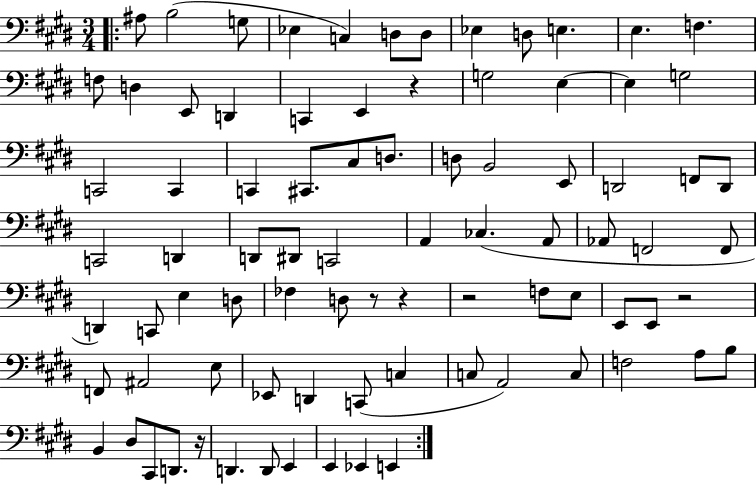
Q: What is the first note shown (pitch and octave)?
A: A#3